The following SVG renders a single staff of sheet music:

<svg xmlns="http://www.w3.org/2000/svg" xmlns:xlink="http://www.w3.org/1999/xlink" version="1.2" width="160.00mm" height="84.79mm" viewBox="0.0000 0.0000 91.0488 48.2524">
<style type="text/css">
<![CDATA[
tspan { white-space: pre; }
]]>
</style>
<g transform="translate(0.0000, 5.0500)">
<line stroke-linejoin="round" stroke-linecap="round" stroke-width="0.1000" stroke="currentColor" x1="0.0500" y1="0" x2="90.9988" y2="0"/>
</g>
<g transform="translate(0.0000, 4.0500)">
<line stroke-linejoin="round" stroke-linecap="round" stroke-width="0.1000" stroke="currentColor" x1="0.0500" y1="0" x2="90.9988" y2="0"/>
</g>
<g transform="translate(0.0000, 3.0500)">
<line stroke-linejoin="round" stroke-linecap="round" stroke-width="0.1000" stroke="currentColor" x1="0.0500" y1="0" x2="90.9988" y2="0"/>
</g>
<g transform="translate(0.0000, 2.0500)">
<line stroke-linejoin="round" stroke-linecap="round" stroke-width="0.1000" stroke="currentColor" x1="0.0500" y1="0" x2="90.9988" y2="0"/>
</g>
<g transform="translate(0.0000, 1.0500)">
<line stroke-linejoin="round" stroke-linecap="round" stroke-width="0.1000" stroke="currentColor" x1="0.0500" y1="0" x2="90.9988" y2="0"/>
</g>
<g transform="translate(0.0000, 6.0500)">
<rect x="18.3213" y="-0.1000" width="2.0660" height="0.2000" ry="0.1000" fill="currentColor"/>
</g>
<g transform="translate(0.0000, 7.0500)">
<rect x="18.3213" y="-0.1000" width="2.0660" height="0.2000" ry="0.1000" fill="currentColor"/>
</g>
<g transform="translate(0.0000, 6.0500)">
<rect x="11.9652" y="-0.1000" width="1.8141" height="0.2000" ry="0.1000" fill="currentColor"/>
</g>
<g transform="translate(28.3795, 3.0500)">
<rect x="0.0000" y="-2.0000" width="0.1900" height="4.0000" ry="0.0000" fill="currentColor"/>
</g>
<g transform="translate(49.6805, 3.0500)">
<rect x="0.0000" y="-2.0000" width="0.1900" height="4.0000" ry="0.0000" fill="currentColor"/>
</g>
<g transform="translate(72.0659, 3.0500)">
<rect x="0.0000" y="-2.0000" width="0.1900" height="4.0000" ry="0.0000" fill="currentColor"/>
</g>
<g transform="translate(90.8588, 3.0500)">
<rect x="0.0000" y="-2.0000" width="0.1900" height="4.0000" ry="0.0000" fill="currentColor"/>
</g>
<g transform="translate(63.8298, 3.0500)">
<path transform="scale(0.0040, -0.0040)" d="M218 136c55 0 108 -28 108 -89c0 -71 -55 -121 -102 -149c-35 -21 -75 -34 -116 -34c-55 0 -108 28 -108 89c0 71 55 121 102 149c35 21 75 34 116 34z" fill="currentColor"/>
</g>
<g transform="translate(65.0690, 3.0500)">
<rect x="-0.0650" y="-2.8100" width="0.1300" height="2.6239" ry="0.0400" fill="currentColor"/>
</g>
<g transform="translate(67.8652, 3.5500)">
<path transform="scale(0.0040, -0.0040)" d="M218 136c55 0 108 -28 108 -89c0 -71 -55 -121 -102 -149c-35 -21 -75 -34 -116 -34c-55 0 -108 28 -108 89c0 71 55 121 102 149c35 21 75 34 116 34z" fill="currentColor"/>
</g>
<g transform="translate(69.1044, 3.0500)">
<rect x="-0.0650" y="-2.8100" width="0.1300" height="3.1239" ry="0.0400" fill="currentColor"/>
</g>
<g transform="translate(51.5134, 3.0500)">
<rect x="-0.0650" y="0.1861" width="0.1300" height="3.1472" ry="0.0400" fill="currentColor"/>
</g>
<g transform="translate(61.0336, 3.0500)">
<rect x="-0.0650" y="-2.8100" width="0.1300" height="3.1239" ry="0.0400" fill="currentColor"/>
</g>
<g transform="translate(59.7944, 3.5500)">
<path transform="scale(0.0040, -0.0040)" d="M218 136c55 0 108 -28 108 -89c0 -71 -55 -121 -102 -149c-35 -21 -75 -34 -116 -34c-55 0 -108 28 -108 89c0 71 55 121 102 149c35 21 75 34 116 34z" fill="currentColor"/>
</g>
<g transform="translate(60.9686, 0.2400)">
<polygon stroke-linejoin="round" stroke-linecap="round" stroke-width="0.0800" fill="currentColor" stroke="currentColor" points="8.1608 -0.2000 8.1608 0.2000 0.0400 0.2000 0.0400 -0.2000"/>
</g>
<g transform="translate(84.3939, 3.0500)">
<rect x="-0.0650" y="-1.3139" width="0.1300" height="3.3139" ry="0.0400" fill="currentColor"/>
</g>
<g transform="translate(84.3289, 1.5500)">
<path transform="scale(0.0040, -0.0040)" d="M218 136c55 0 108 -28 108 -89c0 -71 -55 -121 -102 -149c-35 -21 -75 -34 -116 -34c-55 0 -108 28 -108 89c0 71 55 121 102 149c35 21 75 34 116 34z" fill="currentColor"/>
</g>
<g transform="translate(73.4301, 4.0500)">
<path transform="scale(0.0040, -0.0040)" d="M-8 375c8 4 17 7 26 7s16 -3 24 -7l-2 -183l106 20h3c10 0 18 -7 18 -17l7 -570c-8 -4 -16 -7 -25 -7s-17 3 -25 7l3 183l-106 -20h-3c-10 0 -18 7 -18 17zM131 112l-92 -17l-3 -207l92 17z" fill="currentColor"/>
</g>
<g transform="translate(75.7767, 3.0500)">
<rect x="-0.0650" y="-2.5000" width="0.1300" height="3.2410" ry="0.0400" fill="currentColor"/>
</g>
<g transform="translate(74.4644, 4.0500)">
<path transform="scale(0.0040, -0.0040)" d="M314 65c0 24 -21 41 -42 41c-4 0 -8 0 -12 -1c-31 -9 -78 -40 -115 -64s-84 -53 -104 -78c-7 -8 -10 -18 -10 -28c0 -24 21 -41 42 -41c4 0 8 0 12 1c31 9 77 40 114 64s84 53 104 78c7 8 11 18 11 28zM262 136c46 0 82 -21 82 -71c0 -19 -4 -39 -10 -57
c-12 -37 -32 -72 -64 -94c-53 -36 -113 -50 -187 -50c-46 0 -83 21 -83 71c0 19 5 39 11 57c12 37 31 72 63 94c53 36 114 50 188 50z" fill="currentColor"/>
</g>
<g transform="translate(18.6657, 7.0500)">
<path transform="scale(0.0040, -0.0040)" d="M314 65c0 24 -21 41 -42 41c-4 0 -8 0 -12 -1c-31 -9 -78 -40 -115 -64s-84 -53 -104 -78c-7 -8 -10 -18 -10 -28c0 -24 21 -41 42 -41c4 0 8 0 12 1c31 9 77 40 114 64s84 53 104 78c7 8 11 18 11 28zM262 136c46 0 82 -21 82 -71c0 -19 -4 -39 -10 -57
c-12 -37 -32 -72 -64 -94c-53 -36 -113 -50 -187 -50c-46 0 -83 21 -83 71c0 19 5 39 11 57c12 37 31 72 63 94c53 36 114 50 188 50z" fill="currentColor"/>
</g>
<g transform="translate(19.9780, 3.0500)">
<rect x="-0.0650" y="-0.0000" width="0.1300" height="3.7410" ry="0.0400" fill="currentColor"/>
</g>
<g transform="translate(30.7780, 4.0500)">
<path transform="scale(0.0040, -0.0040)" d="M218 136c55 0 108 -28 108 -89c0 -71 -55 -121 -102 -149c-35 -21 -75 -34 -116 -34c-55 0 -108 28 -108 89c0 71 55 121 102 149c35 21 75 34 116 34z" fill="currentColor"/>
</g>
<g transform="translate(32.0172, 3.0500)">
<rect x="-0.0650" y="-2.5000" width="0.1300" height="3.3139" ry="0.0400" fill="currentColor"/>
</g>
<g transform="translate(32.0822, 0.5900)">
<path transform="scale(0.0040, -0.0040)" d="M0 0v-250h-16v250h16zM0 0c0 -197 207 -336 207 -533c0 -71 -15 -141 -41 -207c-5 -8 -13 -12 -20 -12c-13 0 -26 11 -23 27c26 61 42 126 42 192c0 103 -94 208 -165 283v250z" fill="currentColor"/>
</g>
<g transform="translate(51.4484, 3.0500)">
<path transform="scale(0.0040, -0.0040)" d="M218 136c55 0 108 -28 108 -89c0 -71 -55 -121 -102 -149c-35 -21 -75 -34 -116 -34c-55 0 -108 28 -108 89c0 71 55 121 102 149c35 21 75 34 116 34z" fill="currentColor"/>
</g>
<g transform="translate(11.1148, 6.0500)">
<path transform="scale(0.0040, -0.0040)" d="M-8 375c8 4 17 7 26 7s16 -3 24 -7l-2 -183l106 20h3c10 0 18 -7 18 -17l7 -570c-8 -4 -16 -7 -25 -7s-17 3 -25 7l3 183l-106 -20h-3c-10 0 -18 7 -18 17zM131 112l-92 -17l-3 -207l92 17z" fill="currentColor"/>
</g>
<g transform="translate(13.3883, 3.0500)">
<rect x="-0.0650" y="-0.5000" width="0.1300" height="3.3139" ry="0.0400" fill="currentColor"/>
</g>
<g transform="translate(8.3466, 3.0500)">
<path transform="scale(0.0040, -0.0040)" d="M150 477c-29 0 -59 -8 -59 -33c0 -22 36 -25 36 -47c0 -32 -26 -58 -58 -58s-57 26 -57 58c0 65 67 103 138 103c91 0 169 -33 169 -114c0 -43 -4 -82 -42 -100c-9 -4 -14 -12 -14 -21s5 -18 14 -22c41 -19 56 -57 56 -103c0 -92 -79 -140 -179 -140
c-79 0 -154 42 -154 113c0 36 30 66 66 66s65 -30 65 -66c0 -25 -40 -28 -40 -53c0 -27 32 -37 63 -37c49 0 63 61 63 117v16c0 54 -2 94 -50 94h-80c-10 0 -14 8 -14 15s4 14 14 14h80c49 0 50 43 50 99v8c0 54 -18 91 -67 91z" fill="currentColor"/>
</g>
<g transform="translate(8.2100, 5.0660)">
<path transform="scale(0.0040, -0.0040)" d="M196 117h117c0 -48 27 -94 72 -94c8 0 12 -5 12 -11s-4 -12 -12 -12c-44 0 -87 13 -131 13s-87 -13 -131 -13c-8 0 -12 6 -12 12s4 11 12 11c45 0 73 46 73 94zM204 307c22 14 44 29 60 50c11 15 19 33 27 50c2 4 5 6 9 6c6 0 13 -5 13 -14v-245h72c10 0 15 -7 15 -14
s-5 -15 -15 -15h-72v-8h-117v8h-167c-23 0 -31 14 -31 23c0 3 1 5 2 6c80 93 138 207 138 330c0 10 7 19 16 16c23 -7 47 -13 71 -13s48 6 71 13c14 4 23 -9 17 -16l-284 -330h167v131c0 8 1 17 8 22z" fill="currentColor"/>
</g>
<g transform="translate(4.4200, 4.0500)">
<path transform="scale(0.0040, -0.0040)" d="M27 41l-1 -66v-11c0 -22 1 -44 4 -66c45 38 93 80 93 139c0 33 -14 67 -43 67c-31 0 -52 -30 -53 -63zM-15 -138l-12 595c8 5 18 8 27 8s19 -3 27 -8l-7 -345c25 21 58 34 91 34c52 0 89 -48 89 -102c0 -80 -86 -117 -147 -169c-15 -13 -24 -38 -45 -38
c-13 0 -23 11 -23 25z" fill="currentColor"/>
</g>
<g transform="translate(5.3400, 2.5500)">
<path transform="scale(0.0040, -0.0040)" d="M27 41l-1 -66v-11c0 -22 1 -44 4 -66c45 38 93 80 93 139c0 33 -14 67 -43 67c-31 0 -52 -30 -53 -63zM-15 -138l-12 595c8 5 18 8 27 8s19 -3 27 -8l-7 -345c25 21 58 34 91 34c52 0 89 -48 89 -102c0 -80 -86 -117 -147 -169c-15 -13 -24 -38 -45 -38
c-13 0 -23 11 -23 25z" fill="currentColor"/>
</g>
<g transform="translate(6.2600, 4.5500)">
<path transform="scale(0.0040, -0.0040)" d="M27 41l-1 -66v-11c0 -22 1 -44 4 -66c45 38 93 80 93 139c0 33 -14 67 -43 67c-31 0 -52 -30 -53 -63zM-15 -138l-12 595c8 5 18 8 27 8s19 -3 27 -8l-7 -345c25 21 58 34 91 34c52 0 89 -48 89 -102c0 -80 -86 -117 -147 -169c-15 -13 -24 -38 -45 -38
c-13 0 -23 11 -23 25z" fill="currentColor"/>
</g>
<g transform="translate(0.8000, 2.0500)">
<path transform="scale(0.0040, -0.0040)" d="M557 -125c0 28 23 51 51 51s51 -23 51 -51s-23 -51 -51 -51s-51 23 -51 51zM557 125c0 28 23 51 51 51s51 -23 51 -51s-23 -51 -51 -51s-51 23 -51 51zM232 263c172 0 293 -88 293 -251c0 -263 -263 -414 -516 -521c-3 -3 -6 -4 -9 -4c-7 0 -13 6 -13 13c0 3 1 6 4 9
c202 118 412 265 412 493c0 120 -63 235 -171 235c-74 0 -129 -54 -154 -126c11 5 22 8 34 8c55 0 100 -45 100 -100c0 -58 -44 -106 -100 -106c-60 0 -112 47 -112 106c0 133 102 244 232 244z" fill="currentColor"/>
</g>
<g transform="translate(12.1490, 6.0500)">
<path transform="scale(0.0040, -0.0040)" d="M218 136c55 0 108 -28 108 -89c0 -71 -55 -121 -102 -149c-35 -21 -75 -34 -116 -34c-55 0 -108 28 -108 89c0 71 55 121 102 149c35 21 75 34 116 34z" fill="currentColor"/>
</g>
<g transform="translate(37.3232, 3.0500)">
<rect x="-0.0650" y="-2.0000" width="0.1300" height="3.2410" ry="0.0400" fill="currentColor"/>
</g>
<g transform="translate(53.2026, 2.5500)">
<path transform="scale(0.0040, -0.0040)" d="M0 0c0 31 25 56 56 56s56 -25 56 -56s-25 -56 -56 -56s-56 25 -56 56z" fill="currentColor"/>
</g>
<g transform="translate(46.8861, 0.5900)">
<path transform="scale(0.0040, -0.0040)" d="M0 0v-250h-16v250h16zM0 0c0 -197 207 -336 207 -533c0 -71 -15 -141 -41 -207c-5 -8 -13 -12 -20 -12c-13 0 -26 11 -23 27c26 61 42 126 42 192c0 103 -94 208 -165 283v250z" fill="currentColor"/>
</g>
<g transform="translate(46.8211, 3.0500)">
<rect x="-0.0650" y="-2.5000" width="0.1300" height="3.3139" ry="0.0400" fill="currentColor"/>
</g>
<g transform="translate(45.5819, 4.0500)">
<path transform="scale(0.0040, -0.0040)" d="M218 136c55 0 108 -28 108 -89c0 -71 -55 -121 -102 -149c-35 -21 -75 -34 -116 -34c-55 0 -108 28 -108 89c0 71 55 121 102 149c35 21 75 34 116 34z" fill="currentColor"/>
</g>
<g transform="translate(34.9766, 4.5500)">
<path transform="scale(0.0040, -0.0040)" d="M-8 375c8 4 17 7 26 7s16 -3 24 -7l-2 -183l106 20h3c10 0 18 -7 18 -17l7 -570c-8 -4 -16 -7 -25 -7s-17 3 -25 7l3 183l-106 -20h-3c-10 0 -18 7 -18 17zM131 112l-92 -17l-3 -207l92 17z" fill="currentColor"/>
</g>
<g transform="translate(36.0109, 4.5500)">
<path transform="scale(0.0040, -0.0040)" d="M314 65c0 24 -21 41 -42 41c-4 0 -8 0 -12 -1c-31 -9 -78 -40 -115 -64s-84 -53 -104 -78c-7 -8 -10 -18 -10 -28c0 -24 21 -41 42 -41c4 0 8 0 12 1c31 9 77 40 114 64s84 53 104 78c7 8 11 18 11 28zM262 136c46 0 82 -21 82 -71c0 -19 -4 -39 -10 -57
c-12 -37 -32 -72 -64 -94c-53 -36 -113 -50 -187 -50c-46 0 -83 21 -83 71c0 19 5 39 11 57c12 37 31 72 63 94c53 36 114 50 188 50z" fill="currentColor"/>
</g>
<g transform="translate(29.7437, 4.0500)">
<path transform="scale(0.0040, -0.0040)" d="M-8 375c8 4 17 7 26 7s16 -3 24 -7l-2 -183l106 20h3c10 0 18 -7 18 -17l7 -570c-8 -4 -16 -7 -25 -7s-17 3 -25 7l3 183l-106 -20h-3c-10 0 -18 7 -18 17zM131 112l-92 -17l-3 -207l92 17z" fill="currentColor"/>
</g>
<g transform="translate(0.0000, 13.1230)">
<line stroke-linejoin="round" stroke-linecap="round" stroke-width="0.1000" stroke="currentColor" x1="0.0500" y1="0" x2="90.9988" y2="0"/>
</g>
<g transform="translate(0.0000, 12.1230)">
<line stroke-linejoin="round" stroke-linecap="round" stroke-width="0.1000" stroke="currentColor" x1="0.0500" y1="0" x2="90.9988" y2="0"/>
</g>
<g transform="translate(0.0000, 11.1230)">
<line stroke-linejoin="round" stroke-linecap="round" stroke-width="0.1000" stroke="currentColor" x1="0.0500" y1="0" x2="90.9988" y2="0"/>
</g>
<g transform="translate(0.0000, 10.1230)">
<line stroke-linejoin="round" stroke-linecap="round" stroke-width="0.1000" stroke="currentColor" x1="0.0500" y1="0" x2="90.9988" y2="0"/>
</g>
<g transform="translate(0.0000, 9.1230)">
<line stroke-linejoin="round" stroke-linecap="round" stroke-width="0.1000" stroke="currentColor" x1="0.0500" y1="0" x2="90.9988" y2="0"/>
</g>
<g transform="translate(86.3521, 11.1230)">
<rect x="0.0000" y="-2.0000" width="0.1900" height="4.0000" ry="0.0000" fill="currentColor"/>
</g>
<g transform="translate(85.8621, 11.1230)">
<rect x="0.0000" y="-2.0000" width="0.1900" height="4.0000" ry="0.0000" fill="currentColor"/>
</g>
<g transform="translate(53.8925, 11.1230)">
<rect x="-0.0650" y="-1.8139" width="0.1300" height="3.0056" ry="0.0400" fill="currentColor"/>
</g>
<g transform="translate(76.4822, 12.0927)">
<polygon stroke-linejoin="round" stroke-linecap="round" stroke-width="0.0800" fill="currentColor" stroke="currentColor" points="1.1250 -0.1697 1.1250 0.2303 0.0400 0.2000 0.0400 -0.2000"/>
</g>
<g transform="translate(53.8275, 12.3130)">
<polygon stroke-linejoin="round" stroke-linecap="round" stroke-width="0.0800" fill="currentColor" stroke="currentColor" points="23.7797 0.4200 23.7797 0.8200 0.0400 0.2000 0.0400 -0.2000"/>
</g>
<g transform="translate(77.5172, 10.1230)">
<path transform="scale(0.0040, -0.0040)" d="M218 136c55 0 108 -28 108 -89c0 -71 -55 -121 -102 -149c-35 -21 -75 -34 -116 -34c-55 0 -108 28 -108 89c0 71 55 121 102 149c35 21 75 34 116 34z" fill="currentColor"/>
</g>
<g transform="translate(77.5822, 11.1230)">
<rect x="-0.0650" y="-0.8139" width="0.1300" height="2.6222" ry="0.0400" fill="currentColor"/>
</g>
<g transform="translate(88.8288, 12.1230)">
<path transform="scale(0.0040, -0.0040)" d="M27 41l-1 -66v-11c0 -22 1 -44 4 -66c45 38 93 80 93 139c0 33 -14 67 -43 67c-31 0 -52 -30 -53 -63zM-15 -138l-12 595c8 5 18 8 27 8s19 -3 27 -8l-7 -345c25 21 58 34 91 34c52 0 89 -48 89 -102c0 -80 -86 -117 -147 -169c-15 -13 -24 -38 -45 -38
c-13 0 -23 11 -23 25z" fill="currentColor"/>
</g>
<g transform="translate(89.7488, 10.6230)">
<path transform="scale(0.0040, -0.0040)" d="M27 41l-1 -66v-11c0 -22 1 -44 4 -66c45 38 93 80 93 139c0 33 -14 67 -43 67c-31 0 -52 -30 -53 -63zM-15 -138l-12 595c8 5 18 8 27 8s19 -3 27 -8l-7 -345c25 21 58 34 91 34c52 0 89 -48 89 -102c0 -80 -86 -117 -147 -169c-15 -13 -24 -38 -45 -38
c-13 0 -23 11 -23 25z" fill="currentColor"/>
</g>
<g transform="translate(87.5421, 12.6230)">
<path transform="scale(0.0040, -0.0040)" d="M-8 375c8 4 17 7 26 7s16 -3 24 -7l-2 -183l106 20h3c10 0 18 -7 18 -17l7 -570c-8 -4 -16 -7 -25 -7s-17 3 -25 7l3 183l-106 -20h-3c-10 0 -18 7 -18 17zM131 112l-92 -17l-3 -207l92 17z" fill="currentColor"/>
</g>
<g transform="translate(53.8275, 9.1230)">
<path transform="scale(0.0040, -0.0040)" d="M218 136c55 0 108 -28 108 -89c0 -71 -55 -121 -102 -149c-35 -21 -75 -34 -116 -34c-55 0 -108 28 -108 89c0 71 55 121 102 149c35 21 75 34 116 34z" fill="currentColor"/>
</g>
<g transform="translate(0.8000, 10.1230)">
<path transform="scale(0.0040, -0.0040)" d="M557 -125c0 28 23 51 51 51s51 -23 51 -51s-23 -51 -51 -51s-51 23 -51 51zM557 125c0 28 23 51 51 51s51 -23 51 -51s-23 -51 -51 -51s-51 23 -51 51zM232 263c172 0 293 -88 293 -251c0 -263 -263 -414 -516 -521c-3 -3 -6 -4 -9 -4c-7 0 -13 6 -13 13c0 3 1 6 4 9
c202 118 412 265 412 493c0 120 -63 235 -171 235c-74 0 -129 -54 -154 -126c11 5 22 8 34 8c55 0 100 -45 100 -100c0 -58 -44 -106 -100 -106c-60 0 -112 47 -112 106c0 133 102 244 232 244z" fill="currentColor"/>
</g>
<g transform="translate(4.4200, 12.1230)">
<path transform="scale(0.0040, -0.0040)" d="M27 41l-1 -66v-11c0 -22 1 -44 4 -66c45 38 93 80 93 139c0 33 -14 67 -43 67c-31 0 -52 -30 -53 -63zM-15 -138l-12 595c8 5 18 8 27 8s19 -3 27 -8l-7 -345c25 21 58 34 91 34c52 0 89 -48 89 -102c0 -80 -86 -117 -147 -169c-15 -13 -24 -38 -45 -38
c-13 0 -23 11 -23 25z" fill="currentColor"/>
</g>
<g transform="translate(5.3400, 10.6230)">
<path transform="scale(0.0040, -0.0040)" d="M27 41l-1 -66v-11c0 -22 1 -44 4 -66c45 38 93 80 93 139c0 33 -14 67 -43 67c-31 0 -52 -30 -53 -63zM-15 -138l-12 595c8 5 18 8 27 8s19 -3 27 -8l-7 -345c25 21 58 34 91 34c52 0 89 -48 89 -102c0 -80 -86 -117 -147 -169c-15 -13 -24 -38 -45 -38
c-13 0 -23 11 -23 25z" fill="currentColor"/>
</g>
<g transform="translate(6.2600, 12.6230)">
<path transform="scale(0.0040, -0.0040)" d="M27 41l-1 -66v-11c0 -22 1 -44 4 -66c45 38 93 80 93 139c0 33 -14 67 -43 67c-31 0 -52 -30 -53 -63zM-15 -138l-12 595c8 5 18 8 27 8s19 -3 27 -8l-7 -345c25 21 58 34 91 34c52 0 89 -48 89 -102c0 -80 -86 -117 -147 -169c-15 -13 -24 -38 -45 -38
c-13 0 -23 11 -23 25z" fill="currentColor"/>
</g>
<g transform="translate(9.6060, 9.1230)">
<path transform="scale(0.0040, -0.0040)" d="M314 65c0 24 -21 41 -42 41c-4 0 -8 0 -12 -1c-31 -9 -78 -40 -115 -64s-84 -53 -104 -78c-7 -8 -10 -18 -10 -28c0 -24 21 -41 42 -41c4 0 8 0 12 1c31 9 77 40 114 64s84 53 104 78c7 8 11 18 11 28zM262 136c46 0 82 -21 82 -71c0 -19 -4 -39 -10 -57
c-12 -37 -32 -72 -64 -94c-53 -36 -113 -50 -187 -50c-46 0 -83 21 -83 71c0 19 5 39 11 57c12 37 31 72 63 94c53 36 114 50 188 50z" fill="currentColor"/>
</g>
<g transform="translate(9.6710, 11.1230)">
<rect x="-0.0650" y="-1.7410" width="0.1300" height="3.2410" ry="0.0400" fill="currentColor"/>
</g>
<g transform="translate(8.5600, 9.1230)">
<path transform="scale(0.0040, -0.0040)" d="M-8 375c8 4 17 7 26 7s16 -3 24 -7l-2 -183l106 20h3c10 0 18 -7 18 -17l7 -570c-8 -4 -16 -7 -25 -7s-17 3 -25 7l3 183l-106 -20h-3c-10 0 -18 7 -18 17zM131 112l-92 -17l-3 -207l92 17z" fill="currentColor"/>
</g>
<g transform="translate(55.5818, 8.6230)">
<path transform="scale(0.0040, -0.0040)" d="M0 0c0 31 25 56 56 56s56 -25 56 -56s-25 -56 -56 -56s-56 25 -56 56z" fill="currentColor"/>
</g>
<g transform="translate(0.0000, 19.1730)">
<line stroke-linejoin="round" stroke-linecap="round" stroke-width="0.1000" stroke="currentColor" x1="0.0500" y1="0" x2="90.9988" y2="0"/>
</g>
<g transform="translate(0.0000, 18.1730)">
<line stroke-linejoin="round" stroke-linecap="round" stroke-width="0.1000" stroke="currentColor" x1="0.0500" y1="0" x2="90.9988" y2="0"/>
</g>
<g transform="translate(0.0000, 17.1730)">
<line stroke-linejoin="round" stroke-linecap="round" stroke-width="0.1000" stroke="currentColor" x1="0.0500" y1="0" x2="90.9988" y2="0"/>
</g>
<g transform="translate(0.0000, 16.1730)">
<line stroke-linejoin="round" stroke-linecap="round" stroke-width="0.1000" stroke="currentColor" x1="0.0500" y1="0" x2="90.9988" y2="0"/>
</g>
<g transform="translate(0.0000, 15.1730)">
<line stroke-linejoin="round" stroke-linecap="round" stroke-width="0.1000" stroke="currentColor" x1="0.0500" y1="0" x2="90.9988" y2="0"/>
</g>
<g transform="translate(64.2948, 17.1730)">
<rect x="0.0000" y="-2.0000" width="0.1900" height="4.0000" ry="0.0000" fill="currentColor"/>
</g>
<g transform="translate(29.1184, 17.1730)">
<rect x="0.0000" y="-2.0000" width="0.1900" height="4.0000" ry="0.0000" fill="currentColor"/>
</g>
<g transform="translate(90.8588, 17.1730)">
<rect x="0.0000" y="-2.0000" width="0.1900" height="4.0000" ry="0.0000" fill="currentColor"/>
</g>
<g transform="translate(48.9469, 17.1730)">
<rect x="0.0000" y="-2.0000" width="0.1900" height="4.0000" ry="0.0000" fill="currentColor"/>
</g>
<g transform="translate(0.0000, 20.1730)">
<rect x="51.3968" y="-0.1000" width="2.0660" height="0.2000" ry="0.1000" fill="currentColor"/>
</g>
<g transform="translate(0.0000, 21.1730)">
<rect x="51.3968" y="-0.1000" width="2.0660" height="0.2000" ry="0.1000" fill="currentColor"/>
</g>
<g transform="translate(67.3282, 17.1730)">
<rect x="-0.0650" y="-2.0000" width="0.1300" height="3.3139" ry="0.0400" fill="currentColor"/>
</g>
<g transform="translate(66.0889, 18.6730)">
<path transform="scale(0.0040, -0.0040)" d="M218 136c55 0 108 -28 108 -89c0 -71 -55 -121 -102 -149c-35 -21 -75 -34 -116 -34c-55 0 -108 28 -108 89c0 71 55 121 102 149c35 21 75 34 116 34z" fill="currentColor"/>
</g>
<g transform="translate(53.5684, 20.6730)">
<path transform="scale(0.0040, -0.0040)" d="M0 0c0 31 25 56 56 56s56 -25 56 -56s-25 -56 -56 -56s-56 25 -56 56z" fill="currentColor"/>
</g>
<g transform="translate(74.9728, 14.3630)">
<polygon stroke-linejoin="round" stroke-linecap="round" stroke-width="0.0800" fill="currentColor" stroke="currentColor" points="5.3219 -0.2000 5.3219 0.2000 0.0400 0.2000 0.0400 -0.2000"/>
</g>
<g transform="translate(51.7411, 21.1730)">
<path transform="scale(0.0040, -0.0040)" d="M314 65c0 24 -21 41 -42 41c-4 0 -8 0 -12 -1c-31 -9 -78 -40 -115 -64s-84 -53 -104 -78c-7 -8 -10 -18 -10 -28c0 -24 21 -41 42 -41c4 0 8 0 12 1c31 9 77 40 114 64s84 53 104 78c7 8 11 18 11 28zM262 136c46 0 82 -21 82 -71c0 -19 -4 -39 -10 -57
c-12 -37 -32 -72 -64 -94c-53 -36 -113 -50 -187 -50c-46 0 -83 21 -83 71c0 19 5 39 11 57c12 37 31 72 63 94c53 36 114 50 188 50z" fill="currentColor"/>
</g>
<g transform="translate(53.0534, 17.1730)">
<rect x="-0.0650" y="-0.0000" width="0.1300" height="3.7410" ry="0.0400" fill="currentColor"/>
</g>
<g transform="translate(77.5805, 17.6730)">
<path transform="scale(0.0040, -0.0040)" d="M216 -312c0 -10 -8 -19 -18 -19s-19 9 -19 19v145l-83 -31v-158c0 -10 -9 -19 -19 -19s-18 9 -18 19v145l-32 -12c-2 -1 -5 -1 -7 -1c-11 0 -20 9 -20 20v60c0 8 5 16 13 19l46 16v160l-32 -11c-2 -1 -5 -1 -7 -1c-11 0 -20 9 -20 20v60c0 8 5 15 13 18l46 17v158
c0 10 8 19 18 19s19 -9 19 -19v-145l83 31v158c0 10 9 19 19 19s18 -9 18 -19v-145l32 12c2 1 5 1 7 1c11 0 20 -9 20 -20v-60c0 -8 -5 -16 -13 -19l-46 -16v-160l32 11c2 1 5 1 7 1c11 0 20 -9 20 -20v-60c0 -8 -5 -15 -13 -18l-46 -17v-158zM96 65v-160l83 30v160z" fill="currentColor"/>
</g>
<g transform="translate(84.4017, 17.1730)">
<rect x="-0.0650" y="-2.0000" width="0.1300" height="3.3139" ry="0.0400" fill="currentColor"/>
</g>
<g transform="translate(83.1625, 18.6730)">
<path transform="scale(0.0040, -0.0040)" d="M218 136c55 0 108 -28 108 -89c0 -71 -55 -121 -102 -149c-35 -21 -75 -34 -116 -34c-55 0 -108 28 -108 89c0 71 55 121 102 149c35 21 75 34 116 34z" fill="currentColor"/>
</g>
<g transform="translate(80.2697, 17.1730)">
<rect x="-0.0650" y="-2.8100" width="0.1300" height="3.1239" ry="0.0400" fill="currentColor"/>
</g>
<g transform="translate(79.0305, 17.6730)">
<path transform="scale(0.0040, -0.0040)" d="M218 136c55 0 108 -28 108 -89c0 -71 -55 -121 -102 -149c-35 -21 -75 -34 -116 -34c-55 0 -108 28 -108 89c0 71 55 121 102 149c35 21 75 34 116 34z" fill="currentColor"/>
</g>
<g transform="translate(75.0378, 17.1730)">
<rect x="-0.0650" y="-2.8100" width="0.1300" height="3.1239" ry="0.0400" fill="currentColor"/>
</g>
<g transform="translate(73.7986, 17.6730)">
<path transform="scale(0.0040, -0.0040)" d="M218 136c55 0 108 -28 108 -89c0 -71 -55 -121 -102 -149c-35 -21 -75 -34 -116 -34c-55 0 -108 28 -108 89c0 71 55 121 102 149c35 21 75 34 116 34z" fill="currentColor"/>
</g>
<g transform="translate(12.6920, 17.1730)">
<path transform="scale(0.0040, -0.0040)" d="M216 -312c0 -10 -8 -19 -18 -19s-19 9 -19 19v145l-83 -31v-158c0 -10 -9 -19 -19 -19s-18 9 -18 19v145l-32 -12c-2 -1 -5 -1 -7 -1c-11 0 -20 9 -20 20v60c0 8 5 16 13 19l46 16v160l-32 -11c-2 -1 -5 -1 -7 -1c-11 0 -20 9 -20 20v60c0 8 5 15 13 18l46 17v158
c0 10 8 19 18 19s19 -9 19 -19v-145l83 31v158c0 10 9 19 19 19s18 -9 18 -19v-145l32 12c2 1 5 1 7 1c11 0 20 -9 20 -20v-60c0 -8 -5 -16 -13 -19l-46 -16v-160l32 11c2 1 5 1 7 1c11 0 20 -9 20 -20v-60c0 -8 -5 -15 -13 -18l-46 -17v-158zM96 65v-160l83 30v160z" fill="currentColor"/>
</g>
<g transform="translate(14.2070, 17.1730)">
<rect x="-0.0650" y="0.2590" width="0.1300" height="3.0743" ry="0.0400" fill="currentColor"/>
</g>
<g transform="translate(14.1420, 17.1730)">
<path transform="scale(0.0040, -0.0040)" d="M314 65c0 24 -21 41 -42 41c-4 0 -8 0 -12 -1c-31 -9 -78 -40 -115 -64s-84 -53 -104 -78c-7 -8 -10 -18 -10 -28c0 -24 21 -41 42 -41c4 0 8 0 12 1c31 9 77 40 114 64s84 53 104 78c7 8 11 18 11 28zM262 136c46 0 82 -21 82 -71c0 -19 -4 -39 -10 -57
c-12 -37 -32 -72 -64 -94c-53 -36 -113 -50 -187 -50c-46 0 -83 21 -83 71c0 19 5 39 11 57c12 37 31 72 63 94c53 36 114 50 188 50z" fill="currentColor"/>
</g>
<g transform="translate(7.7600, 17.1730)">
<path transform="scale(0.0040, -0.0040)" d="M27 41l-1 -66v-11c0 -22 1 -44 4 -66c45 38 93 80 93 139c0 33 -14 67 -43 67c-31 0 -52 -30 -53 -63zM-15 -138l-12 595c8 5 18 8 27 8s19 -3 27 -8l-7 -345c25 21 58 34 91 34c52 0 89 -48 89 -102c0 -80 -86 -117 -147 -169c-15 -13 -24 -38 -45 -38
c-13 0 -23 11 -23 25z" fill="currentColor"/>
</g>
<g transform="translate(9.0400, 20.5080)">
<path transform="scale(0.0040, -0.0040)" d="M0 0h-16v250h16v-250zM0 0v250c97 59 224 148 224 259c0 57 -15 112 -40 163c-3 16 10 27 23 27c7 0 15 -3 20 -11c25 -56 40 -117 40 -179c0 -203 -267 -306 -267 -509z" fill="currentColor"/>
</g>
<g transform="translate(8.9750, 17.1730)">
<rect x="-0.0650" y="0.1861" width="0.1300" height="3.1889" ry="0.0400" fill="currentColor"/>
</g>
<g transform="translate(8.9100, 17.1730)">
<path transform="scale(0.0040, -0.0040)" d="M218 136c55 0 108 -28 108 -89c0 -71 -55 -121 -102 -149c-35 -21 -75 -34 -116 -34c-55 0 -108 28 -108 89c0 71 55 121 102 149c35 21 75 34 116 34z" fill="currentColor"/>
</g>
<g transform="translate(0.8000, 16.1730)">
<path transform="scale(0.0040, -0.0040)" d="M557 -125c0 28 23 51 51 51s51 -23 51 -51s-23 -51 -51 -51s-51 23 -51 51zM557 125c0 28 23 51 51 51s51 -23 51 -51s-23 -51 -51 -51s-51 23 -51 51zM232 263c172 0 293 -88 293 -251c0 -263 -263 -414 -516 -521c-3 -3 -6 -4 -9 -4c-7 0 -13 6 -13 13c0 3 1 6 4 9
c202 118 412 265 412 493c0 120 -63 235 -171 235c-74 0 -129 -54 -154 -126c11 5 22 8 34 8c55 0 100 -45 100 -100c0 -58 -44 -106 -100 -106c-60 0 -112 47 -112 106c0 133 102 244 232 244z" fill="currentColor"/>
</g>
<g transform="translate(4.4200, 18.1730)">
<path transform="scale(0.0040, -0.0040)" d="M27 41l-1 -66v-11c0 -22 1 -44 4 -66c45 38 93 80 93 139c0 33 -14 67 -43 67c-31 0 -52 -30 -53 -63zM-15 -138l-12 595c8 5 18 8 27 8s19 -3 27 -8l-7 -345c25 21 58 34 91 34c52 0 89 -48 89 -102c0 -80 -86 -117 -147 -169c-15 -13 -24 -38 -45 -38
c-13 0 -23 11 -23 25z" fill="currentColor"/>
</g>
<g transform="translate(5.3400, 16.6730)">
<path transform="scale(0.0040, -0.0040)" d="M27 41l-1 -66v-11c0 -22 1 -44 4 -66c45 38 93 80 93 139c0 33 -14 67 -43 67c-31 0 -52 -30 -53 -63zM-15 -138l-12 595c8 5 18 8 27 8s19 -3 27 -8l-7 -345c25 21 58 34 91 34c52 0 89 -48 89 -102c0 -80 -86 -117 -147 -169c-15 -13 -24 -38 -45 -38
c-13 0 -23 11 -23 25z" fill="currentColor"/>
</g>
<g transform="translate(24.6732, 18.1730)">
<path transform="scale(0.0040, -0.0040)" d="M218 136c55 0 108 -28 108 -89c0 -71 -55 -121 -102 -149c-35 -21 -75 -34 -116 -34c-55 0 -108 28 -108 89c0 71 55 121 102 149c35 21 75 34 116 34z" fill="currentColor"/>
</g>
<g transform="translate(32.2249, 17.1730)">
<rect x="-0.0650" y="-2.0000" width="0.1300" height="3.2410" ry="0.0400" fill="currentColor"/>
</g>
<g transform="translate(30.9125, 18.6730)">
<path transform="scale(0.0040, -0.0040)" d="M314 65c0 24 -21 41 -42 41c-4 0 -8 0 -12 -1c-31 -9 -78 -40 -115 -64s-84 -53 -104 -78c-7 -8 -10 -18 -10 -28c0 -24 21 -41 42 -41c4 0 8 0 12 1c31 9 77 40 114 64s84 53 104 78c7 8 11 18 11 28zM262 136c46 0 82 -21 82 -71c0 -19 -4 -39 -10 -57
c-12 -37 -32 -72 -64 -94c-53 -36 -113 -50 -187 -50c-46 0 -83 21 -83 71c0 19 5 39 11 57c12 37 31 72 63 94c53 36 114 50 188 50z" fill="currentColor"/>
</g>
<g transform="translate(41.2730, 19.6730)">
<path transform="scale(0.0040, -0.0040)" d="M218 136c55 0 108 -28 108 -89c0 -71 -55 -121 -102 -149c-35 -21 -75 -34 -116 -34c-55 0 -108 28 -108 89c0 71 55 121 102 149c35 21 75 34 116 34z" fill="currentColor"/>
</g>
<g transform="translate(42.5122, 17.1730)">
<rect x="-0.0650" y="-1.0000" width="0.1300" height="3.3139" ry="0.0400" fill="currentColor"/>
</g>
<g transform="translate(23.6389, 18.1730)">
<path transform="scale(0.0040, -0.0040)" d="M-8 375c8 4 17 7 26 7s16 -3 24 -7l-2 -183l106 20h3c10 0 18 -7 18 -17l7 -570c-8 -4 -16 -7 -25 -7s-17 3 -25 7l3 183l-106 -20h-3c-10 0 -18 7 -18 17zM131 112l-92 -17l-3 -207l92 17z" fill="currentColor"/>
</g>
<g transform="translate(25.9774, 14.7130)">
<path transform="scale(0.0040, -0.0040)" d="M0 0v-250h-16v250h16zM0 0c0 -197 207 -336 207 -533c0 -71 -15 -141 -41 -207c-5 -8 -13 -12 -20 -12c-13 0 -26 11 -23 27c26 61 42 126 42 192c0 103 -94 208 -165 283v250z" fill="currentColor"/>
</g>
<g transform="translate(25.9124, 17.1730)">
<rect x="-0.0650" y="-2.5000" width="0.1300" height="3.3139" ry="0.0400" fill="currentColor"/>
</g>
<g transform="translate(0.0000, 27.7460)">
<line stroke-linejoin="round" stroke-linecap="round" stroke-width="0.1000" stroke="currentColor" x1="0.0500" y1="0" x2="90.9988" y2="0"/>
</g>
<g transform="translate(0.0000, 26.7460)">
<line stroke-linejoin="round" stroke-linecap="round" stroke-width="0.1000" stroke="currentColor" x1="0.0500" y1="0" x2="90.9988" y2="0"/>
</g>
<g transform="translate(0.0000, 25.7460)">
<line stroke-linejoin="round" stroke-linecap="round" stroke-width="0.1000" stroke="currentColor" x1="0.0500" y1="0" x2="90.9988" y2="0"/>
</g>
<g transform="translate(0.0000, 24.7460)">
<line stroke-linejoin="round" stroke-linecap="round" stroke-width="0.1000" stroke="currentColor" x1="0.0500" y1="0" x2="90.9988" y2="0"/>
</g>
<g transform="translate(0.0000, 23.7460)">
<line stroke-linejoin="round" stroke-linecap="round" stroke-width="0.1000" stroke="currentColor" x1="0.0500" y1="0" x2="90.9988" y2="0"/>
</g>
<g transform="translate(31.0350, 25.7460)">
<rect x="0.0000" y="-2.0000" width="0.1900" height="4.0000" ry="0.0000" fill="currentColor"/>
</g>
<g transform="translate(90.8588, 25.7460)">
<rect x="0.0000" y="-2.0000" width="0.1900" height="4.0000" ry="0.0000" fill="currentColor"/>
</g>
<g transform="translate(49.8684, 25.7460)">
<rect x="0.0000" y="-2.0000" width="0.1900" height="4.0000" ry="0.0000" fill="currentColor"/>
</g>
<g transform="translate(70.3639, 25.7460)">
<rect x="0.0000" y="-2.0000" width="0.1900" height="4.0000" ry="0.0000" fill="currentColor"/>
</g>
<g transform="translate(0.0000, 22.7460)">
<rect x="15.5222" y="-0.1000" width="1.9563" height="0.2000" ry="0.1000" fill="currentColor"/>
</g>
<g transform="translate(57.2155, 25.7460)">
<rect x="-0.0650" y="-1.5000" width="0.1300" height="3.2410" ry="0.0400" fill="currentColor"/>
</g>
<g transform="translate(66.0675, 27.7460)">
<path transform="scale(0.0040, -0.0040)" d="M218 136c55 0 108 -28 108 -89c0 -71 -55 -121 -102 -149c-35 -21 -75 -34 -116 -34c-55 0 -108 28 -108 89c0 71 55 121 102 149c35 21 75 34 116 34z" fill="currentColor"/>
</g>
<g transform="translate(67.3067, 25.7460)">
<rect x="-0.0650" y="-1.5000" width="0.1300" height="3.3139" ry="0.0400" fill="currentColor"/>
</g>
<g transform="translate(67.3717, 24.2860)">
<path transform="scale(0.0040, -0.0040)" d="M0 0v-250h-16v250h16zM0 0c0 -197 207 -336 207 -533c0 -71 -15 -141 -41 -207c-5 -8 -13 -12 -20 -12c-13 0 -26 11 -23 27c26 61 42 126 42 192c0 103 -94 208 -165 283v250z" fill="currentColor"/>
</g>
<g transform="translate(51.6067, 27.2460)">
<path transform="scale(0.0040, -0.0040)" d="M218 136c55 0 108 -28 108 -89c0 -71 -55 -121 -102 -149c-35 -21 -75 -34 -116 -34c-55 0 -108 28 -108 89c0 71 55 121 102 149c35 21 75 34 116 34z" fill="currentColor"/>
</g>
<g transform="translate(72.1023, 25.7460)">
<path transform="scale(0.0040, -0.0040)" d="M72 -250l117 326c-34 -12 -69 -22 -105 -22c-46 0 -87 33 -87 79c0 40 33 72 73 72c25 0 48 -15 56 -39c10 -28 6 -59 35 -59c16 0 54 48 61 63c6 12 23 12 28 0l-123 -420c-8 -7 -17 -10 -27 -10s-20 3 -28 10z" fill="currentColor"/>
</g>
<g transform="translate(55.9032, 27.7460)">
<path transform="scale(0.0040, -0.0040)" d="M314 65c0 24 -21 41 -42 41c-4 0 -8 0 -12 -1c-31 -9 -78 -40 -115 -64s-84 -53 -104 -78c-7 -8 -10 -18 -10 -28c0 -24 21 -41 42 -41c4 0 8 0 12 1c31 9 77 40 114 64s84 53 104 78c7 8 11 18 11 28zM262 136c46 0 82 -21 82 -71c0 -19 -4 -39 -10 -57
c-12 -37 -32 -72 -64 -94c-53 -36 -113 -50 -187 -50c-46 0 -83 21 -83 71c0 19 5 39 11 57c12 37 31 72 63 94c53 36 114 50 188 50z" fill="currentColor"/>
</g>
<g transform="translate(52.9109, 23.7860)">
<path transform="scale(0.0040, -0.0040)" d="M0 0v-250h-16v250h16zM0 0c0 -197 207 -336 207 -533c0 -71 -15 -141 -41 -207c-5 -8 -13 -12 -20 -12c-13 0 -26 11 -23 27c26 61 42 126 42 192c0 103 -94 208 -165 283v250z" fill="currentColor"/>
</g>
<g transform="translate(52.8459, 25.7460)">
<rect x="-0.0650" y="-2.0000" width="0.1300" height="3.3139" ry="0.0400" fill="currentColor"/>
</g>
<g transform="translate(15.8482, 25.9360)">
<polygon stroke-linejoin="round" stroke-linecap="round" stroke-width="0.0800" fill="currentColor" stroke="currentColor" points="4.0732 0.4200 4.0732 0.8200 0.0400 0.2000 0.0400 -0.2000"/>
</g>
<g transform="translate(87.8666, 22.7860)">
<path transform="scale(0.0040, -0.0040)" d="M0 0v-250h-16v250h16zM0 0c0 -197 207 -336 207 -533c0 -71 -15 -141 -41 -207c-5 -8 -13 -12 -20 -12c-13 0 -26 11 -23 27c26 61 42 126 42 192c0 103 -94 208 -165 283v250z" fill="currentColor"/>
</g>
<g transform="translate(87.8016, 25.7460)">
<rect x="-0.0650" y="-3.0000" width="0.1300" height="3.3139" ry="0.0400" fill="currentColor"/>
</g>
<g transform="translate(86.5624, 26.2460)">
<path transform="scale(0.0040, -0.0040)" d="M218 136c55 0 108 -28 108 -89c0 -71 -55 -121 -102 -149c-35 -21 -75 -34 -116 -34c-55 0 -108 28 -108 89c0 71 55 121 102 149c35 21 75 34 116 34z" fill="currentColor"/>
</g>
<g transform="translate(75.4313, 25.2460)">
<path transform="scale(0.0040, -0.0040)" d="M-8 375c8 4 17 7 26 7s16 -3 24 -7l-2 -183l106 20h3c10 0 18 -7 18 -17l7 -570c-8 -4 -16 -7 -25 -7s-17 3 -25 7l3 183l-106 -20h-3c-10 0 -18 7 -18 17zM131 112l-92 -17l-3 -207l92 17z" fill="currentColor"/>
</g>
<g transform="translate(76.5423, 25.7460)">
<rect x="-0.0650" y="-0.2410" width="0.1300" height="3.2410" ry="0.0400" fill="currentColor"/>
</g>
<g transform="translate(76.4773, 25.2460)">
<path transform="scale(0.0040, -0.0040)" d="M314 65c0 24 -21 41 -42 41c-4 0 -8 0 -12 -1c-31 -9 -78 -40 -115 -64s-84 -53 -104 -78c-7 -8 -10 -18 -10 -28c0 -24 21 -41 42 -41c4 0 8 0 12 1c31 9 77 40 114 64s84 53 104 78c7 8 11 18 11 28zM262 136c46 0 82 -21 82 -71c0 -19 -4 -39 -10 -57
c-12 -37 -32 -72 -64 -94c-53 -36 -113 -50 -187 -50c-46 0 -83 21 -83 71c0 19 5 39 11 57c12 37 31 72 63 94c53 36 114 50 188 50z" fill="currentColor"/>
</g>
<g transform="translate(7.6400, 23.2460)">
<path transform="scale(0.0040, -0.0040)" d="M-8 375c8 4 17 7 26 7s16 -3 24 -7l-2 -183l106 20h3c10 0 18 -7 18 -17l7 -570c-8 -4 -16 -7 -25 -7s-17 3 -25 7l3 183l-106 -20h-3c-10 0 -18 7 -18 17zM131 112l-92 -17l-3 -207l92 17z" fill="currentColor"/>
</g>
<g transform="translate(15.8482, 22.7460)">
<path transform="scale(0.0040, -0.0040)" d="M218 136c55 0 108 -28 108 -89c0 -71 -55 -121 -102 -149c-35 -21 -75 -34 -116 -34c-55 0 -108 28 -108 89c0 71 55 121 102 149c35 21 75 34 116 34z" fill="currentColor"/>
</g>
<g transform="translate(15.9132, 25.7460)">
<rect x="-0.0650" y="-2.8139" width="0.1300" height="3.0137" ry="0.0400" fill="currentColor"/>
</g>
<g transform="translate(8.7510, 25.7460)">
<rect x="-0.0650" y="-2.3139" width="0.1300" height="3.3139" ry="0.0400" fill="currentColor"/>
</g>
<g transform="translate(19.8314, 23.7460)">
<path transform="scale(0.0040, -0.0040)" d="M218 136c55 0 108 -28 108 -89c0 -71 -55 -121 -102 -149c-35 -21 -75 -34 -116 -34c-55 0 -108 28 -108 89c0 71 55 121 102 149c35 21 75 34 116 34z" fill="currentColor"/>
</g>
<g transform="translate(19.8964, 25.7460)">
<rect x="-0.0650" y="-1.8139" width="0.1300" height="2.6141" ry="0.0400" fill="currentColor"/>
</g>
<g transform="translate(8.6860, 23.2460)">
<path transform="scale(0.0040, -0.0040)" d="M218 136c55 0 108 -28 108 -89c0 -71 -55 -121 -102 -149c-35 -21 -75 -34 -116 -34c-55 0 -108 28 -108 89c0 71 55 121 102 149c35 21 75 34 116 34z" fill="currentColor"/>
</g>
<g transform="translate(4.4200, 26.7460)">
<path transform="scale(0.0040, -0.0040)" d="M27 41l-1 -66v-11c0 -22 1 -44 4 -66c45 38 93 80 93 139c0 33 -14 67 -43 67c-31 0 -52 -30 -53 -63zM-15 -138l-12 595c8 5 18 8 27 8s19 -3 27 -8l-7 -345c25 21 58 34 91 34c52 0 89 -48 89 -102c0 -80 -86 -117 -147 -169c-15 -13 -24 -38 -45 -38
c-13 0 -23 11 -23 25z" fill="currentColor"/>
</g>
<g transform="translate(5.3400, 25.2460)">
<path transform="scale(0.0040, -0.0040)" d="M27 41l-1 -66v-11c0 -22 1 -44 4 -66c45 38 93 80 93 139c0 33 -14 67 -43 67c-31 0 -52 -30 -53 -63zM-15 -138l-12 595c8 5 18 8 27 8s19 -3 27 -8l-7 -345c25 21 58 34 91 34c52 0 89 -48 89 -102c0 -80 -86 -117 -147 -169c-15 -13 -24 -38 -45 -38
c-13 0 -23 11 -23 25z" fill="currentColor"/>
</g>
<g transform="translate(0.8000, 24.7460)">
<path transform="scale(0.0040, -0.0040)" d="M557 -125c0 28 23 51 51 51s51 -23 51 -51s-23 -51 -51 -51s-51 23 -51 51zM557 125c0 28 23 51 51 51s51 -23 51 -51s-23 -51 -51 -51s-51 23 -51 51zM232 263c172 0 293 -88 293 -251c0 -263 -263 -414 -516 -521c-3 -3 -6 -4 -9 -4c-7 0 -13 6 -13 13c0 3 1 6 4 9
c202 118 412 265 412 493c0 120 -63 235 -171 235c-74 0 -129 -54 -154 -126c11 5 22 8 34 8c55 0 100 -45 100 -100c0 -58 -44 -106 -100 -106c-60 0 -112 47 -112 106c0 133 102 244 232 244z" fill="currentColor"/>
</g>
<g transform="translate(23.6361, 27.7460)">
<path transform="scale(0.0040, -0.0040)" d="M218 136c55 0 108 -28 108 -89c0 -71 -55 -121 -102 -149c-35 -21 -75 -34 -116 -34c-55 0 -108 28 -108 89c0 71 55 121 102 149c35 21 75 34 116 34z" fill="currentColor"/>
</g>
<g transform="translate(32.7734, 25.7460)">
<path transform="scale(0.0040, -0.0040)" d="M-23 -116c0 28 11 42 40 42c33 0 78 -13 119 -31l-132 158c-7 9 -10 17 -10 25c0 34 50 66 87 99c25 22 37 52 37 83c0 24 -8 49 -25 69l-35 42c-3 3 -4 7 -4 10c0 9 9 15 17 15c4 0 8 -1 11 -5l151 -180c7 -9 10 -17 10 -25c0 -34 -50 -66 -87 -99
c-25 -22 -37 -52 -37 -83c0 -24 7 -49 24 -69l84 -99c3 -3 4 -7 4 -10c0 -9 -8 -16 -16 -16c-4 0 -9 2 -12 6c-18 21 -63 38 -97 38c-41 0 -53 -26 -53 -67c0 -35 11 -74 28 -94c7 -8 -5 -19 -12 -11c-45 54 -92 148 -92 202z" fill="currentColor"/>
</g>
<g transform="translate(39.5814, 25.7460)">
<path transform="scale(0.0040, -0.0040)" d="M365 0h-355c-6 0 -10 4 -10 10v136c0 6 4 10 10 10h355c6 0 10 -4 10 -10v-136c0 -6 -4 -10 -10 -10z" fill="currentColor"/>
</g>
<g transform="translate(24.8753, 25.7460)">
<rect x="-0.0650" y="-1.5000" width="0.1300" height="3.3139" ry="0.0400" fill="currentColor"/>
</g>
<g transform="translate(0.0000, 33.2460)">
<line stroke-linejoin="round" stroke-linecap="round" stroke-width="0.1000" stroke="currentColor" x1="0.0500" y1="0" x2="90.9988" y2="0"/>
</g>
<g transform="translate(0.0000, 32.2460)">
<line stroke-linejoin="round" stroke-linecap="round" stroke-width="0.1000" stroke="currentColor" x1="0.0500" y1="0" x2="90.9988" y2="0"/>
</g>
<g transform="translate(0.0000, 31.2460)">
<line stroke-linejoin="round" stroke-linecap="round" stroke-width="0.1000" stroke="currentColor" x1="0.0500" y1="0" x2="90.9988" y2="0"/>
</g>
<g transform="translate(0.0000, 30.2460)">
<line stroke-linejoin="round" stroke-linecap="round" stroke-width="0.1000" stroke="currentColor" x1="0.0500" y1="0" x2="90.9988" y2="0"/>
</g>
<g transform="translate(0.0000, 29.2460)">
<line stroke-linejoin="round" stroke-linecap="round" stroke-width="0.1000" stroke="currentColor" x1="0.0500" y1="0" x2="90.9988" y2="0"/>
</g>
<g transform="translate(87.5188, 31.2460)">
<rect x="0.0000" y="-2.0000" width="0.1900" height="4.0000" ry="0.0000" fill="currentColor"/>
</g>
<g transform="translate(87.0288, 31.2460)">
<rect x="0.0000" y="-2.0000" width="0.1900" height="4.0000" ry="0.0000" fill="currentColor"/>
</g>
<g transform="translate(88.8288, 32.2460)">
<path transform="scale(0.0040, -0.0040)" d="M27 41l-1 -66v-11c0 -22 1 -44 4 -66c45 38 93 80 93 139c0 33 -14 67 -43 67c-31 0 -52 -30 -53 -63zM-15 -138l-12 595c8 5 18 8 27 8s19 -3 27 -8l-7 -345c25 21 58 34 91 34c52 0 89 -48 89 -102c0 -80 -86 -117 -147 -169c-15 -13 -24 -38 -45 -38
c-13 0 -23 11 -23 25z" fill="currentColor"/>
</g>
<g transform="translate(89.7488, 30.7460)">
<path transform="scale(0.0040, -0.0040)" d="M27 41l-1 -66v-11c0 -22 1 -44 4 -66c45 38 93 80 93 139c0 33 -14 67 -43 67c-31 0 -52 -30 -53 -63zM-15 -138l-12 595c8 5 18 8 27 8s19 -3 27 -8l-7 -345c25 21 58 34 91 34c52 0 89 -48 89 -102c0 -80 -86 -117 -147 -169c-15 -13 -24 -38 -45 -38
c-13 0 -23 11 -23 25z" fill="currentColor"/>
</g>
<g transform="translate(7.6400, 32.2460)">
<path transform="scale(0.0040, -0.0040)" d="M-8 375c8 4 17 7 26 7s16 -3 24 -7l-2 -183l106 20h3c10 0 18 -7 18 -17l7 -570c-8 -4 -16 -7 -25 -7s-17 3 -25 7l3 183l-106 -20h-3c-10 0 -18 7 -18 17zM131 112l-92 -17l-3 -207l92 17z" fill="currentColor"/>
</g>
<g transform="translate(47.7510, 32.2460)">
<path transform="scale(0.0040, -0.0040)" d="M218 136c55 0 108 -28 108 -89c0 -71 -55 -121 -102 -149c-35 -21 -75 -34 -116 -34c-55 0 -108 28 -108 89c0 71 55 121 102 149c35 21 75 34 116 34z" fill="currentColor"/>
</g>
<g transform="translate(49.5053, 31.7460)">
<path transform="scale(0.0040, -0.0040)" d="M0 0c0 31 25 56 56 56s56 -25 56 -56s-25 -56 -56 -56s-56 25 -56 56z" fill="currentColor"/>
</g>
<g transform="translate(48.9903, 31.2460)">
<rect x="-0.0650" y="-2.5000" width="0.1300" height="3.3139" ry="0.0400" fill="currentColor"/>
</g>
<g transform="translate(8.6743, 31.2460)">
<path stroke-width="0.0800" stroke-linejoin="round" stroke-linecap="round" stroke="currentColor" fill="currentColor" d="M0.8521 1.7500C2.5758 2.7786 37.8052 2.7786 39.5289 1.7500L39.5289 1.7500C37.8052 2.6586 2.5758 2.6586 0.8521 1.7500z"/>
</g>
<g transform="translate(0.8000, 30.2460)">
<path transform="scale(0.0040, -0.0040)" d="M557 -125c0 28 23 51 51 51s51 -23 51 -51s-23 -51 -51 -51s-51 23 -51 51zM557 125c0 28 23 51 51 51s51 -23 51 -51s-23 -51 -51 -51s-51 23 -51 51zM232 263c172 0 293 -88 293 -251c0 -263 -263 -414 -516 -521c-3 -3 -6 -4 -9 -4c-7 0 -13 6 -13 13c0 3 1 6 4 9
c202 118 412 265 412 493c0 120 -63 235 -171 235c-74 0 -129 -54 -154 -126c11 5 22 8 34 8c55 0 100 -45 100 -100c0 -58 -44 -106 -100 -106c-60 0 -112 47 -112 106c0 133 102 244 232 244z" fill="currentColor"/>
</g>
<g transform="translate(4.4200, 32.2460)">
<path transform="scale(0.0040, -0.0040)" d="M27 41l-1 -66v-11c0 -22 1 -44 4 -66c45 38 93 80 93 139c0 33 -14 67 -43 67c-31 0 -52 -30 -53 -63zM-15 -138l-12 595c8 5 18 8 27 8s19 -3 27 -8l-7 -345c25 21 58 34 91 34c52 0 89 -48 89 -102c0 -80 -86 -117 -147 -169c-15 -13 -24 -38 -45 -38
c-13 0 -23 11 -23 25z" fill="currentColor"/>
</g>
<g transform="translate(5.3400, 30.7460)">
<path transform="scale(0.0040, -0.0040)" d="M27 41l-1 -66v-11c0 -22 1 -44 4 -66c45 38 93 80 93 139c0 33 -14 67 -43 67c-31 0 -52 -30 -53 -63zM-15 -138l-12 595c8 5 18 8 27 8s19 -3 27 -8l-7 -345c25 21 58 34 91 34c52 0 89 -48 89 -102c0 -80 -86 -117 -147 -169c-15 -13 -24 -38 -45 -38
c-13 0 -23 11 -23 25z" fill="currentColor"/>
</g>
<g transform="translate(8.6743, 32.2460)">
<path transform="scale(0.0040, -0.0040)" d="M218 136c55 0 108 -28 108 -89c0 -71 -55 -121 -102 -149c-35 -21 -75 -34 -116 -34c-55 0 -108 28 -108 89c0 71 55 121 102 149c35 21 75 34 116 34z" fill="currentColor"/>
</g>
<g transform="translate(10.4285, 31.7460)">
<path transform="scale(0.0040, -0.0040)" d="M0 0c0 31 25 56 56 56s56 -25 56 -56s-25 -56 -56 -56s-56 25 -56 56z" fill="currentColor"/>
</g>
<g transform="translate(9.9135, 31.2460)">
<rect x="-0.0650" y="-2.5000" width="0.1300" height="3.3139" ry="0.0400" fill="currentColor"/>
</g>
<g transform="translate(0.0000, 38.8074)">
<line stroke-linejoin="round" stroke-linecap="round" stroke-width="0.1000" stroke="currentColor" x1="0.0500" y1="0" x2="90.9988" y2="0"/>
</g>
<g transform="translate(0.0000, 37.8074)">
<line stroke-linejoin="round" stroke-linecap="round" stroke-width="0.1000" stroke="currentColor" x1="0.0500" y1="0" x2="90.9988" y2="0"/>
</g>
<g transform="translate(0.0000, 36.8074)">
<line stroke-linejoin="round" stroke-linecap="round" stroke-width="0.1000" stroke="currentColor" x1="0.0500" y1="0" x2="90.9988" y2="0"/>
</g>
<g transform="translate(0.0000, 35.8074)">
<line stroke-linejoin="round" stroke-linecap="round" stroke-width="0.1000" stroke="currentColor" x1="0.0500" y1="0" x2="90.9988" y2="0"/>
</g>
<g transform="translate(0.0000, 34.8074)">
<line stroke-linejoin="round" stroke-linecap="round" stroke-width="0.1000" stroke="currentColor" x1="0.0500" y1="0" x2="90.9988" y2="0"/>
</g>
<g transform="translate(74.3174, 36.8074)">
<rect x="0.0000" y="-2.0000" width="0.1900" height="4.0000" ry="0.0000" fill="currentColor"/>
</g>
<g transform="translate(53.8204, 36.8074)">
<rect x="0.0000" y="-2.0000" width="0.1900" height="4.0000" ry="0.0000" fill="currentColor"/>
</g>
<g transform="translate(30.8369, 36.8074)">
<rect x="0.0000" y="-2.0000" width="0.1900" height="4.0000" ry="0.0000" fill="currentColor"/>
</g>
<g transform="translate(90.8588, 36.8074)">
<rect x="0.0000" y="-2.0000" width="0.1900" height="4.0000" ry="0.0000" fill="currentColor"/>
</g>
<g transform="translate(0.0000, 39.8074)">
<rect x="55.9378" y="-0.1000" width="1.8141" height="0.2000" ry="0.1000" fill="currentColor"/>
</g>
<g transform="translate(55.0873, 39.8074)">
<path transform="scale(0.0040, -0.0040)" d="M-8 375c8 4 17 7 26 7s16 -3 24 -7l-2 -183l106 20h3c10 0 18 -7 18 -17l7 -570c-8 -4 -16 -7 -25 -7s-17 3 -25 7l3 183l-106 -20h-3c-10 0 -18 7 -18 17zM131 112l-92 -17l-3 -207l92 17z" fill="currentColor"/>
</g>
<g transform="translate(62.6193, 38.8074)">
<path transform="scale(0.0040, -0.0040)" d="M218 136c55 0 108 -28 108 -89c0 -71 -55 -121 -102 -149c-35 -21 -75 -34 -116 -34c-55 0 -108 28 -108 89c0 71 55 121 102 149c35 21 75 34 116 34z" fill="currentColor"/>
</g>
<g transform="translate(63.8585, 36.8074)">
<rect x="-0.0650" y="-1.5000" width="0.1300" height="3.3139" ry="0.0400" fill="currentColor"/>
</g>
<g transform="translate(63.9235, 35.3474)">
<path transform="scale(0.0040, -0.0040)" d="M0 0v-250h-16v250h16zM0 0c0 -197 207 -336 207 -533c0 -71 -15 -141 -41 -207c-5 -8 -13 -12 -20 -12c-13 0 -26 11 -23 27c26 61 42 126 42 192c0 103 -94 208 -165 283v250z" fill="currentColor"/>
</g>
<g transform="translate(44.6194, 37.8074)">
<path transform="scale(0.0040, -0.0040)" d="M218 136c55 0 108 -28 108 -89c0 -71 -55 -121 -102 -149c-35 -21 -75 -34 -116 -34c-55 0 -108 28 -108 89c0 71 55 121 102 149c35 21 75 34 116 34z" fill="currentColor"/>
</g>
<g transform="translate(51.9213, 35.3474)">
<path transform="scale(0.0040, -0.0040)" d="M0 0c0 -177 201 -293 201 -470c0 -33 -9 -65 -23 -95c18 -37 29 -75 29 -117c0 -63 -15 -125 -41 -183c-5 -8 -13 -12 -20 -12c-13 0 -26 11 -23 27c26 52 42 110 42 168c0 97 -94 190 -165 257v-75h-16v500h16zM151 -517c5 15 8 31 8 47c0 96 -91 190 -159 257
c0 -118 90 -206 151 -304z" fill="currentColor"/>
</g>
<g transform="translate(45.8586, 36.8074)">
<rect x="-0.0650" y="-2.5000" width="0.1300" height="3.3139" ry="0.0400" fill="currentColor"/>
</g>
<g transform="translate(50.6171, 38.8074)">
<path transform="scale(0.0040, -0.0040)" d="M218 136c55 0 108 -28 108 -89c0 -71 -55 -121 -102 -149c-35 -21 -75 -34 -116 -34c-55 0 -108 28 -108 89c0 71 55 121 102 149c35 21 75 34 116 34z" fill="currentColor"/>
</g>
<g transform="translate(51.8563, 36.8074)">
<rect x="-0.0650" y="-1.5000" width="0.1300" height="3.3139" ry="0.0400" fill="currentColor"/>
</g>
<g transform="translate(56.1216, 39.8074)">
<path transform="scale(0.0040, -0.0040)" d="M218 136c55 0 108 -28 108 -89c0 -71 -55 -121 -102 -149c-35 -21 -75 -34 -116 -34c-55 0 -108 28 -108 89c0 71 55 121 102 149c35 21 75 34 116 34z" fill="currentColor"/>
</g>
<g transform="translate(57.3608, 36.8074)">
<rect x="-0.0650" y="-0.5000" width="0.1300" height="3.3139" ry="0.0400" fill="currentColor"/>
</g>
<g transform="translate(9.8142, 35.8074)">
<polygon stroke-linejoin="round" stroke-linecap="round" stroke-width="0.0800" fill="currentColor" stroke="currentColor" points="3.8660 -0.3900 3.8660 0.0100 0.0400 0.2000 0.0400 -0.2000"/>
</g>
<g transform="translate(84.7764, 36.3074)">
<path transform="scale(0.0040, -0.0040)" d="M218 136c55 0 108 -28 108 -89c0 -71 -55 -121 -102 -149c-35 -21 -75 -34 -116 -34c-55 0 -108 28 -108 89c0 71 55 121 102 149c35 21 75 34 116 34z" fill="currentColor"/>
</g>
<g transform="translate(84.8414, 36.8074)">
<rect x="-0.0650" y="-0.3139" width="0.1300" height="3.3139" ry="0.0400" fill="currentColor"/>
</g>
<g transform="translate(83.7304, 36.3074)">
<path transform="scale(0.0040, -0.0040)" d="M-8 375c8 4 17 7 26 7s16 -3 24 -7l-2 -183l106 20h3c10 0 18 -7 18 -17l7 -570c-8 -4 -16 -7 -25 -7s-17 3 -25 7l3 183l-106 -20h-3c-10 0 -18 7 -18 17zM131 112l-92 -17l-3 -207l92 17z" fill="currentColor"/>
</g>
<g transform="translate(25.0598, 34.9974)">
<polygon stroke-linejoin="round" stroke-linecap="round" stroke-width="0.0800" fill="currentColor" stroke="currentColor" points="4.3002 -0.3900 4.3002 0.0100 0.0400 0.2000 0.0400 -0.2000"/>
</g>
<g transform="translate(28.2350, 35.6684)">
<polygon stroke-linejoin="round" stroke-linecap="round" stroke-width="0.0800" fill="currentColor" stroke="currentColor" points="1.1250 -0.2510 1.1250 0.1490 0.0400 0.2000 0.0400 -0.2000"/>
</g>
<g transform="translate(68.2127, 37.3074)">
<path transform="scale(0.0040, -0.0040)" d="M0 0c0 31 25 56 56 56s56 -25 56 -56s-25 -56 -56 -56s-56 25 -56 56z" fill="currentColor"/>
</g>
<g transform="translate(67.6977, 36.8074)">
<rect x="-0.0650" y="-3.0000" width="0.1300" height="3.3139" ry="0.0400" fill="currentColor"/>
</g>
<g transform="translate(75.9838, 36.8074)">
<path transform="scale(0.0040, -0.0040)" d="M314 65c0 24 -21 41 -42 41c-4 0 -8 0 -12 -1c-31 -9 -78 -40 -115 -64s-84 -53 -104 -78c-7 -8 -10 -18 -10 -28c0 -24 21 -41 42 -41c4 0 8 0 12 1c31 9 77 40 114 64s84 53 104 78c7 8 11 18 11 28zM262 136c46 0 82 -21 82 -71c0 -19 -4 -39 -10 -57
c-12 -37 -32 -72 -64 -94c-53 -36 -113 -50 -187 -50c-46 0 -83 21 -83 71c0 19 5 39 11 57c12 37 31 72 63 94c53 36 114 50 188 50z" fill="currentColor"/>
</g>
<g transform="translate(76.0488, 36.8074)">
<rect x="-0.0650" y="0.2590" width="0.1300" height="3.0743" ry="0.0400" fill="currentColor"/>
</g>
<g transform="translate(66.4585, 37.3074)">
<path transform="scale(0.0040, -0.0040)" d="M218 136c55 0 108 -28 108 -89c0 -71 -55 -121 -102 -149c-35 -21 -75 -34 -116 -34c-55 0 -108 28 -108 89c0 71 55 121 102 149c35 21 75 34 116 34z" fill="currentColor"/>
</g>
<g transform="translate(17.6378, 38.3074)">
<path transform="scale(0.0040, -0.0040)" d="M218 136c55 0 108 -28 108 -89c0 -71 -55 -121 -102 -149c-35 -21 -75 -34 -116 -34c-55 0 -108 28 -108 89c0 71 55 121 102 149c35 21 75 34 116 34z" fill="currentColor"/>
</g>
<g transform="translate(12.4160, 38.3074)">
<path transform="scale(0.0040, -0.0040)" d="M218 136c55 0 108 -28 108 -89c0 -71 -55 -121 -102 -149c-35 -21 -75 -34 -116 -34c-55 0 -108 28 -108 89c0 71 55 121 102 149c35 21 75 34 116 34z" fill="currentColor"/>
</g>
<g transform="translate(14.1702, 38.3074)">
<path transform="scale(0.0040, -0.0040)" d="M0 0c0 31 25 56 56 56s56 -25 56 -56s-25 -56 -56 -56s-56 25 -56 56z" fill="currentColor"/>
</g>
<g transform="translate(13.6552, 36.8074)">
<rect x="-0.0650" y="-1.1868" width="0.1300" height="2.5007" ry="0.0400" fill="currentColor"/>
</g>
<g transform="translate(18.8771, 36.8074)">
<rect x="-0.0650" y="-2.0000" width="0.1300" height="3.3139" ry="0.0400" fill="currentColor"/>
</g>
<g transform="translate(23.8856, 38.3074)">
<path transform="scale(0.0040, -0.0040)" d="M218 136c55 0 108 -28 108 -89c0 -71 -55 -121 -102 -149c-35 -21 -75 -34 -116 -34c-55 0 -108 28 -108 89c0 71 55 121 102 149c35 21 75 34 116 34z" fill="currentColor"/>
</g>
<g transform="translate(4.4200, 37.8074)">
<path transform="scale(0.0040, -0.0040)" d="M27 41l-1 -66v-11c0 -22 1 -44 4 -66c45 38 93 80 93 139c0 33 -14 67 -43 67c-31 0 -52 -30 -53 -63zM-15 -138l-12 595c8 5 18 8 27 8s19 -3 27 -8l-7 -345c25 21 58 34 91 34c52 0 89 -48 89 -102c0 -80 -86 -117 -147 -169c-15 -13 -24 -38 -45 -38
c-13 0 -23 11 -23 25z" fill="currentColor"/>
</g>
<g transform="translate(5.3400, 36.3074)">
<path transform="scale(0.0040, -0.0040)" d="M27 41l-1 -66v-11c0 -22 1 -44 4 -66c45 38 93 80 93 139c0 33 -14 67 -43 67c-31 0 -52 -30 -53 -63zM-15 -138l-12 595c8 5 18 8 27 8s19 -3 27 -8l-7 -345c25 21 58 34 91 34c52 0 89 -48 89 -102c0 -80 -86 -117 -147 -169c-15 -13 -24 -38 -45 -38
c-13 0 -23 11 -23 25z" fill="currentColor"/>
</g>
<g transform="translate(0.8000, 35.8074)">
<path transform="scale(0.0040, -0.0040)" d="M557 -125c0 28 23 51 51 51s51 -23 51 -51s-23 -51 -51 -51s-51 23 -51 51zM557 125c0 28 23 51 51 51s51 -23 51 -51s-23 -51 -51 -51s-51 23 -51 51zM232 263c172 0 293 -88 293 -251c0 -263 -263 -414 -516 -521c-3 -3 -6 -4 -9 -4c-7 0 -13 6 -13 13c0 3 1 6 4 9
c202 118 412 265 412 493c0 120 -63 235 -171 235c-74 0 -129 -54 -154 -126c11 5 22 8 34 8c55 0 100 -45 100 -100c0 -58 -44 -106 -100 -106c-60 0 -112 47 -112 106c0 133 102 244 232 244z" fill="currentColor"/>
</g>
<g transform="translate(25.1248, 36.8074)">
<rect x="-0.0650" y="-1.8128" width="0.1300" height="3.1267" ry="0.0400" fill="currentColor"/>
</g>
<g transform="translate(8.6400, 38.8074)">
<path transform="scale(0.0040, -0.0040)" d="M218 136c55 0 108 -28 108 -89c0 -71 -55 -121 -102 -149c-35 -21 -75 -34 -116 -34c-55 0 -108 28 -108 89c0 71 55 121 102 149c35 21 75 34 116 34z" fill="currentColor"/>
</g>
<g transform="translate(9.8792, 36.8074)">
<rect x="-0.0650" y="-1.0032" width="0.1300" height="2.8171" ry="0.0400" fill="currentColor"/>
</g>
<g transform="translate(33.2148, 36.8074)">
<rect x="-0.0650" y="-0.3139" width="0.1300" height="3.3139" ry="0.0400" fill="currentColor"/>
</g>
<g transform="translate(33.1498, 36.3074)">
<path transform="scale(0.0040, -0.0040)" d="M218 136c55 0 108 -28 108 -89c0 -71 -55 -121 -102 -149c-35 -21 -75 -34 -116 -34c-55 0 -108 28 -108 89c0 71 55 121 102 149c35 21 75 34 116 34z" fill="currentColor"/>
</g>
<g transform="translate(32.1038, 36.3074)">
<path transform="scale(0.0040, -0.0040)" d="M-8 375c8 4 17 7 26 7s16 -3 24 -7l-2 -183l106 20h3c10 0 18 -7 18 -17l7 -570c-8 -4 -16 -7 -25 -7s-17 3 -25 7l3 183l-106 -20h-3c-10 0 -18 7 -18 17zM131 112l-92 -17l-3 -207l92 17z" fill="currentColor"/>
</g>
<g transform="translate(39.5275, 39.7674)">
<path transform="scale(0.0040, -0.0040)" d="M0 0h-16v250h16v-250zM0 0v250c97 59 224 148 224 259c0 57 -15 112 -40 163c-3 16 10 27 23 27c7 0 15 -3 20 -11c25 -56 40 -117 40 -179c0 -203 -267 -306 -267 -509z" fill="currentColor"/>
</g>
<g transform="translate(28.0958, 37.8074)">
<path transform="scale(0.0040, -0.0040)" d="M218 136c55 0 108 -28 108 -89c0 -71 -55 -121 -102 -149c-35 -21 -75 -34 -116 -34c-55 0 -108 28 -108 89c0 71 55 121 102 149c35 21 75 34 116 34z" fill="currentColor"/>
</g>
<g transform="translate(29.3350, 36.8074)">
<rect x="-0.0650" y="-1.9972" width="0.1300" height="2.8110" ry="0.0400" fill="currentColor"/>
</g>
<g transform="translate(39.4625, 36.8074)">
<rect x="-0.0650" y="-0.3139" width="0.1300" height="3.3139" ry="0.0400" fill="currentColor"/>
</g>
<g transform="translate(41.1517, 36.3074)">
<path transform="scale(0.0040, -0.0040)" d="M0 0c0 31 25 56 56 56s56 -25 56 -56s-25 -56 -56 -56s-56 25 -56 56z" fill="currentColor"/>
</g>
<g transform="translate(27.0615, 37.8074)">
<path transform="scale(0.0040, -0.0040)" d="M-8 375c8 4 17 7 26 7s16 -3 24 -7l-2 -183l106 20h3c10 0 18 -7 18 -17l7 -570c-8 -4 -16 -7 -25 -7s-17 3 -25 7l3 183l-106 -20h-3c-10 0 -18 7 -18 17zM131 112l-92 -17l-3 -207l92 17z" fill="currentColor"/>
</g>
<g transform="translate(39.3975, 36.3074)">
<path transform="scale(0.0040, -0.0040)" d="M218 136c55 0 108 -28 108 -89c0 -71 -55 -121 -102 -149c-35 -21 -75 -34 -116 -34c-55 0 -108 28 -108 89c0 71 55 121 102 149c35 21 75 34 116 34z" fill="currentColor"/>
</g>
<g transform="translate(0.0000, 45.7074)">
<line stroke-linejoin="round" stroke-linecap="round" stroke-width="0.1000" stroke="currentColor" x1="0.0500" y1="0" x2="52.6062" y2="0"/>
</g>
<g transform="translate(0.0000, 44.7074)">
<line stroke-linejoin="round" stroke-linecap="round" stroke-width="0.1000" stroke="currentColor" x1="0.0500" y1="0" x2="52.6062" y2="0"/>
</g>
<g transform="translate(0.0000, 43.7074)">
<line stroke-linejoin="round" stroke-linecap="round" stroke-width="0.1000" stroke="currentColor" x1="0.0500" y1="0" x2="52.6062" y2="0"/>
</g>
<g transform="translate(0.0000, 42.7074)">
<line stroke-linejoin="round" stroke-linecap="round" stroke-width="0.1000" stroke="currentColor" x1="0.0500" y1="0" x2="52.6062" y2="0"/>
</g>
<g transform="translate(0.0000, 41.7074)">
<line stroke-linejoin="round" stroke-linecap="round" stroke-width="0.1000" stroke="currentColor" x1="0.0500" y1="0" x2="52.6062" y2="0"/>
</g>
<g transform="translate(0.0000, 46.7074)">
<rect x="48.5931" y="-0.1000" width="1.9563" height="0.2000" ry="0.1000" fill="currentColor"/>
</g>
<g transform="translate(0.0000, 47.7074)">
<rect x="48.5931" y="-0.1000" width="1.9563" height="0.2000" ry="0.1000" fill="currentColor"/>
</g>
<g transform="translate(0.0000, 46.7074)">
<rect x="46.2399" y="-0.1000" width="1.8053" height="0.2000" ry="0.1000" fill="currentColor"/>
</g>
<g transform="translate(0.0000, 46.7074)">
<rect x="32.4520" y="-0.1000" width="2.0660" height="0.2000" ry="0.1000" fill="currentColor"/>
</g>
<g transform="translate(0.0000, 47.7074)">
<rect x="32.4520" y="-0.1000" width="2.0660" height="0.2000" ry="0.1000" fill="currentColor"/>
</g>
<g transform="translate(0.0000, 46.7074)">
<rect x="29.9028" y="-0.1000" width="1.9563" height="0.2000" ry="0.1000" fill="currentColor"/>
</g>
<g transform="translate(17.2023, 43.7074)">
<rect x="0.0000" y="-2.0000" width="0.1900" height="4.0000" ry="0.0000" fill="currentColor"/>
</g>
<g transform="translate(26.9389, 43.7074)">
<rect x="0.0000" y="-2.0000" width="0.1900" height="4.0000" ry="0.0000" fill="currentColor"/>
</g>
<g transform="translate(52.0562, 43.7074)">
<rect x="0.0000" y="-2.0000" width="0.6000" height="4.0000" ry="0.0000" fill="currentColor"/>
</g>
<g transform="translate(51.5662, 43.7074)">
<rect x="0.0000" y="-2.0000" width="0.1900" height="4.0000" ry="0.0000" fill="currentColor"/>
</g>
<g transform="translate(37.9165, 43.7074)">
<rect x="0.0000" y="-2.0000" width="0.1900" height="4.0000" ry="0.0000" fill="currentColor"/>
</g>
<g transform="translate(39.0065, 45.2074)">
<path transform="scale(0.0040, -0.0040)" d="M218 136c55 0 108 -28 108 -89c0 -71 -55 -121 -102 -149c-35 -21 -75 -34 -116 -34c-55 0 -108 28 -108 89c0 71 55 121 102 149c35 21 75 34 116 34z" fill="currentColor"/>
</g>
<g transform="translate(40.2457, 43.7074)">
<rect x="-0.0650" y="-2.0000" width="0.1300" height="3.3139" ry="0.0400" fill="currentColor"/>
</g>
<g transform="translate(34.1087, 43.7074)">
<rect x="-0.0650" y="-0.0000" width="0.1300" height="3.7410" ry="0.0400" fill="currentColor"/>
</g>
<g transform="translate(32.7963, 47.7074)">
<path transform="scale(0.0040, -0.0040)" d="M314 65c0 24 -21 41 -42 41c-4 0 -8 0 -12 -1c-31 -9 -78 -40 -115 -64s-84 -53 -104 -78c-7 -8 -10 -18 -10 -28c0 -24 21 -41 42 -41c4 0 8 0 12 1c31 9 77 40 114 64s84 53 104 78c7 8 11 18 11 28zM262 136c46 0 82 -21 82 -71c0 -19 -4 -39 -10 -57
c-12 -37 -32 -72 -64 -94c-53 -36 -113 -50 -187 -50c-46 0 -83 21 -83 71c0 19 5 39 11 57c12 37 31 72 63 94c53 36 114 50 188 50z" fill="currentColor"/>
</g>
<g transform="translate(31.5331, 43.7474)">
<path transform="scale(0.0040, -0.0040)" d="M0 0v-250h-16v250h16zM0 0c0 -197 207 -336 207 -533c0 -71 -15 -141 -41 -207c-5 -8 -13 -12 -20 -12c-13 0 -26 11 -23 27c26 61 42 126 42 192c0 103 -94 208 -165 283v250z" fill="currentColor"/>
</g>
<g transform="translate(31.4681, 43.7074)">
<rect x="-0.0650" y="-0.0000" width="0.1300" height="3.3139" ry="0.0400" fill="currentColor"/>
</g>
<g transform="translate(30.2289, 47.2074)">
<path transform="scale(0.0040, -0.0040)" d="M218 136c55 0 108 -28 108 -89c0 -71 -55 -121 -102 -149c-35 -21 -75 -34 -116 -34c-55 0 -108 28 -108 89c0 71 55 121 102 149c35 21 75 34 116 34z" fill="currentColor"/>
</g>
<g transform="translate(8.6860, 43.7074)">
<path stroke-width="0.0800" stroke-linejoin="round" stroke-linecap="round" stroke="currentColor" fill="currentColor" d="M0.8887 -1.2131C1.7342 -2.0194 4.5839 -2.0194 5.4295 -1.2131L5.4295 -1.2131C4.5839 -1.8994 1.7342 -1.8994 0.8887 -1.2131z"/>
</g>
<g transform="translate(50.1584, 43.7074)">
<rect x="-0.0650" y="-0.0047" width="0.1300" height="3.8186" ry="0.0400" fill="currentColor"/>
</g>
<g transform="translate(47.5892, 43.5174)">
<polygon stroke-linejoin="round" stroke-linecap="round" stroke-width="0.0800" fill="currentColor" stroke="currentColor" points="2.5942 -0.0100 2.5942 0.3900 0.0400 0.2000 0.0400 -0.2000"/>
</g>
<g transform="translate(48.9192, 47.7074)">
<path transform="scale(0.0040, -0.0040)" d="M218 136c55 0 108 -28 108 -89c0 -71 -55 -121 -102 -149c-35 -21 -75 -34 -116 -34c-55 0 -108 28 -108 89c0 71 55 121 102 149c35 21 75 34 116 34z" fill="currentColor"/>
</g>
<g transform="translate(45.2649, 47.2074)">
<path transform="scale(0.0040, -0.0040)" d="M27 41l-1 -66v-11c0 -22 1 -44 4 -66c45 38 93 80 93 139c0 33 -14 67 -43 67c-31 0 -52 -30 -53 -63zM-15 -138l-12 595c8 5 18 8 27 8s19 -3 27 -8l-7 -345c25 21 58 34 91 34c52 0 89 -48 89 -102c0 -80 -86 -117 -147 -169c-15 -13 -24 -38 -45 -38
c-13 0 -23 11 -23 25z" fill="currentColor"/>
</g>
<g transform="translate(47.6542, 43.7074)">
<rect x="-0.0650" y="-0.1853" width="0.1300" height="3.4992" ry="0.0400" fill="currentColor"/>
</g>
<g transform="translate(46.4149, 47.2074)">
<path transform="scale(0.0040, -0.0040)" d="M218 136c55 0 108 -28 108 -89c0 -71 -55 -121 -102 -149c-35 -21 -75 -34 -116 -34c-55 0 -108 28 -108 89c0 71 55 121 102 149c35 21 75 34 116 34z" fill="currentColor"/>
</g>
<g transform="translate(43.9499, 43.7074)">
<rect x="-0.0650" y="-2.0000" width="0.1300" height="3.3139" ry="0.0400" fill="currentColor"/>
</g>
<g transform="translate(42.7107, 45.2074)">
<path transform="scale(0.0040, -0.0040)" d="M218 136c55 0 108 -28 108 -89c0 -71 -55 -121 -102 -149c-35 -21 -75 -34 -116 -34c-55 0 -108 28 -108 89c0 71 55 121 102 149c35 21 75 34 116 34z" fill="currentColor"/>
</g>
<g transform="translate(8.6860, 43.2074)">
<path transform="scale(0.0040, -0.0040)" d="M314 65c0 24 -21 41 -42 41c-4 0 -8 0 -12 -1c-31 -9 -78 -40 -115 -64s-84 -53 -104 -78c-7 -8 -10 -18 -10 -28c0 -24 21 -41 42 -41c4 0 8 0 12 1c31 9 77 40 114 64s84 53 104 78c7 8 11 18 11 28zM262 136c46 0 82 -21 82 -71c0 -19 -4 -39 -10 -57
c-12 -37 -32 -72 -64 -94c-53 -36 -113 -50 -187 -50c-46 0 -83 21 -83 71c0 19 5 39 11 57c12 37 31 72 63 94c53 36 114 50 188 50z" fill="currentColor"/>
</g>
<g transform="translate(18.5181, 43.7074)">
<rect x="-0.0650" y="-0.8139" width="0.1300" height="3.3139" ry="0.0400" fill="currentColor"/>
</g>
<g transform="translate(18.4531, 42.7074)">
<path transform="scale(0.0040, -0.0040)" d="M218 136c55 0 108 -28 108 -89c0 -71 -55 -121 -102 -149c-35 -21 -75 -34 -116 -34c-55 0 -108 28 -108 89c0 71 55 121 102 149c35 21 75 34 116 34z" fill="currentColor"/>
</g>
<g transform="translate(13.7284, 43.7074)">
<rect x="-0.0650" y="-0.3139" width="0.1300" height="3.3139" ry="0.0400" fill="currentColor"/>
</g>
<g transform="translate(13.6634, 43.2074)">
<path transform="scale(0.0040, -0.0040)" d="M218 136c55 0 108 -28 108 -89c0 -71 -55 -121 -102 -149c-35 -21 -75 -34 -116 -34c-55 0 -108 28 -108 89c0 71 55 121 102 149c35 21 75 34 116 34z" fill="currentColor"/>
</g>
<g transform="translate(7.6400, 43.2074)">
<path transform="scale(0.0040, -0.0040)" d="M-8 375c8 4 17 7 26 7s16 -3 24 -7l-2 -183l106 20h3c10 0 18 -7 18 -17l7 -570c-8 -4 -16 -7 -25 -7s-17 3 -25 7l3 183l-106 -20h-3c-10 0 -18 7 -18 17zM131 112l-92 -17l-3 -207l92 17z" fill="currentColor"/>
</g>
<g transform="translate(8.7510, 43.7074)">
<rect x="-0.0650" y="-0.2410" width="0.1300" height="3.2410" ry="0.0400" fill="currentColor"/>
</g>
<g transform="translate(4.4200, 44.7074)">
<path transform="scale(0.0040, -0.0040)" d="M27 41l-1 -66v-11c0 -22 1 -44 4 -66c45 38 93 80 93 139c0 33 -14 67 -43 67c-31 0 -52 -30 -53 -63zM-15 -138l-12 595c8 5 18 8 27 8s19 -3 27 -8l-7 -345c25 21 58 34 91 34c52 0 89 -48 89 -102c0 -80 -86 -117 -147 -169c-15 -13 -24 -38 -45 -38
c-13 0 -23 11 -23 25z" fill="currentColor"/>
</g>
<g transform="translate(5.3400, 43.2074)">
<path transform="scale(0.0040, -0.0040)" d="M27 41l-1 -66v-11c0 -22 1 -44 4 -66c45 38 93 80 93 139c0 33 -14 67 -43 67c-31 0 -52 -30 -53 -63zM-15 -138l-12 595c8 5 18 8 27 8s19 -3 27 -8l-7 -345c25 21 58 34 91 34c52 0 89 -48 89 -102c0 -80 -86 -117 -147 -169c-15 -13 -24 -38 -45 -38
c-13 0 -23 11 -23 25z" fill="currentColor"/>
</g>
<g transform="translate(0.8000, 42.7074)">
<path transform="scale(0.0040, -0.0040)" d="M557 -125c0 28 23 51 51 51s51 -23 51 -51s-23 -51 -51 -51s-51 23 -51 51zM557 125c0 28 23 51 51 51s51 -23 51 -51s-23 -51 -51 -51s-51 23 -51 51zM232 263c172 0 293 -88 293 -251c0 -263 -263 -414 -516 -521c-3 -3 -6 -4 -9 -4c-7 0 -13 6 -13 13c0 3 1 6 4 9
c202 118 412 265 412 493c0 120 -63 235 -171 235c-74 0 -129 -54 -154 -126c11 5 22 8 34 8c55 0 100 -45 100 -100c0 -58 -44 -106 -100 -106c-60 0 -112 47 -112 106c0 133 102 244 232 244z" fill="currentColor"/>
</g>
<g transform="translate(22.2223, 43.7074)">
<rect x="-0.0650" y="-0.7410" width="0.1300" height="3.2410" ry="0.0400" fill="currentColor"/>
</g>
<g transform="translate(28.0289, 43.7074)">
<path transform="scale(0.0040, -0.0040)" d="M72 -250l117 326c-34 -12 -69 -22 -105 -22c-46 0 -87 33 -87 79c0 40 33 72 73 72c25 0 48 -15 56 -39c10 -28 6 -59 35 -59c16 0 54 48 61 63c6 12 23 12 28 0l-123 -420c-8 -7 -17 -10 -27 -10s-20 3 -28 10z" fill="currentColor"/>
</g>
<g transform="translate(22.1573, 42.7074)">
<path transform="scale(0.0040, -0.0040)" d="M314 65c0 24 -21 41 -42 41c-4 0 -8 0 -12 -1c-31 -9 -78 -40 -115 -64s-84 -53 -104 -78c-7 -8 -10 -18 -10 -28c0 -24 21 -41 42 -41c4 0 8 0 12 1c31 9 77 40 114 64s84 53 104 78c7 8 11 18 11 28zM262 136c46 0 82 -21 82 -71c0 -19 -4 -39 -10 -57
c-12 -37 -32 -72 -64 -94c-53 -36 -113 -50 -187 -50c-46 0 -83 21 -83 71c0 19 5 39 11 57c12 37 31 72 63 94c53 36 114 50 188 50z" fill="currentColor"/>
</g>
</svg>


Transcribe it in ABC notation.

X:1
T:
M:3/4
L:1/8
K:Eb clef=bass
=E,,2 C,,4 | =B,, =A,,4 =B,, | D,3 C, D, C, | =B,,4 G,2 |
=A,4 =A,3/2 F,/2 ||
K:Bb clef=bass
_D, ^D,4 =B,, | A,,4 F,,2 | C,,6 | A,,2 C, ^C, A,,2 |
=B,2 C A, G,,2 | z2 z4 | A,, G,,4 G,, | z =E,4 C, |
=B,,3- =B,,3 ||
K:Bb clef=bass
G,, A,,3/2 A,,2 A,, =B,,/2 | =E,2 =E,3/2 B,,2 G,,/2 | =E,,2 G,, C,3 | D,4 =E,2 |
=E,4- =E,2 | F,2 F,4 | z D,, C,,4 | A,,2 A,,2 _D,, C,, |]